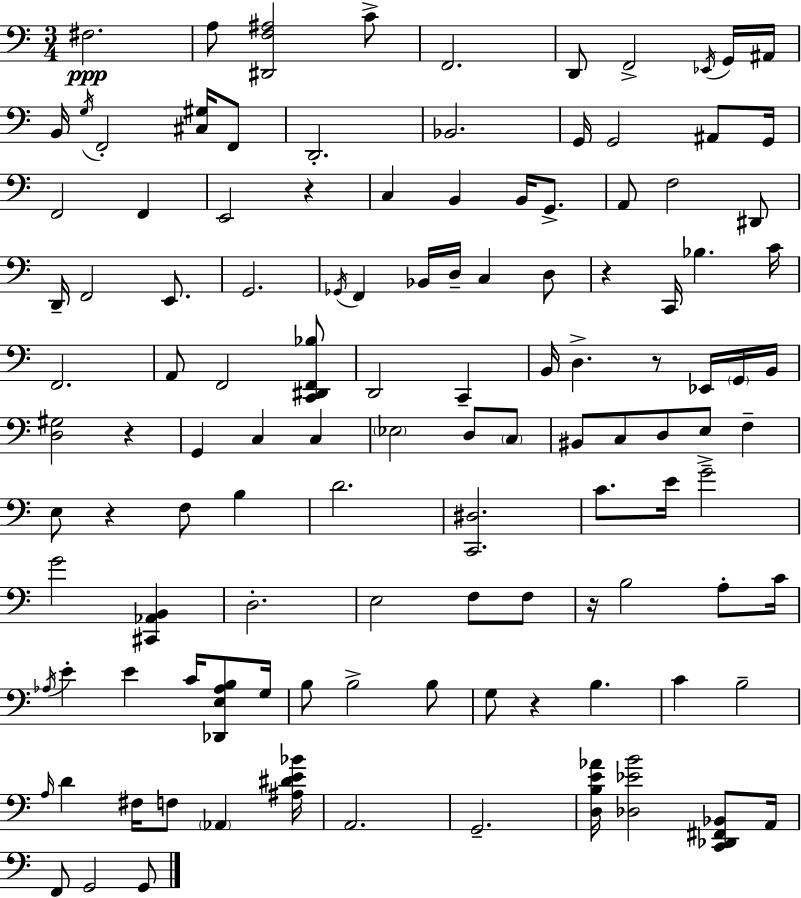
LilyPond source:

{
  \clef bass
  \numericTimeSignature
  \time 3/4
  \key c \major
  fis2.\ppp | a8 <dis, f ais>2 c'8-> | f,2. | d,8 f,2-> \acciaccatura { ees,16 } g,16 ais,16 | \break b,16 \acciaccatura { g16 } f,2-. <cis gis>16 f,8 | d,2.-. | bes,2. | g,16 g,2 ais,8 g,16 | \break f,2 f,4 | e,2 r4 | c4 b,4 b,16 g,8.-> | a,8 f2 dis,8 | \break d,16-- f,2 e,8. | g,2. | \acciaccatura { ges,16 } f,4 bes,16 d16-- c4 d8 | r4 c,16 bes4. c'16 | \break f,2. | a,8 f,2 <c, dis, f, bes>8 | d,2 c,4-- | b,16 d4.-> r8 ees,16 \parenthesize g,16 b,16 | \break <d gis>2 r4 | g,4 c4 c4 | \parenthesize ees2 d8 \parenthesize c8 | bis,8 c8 d8 e8-> f4-- | \break e8 r4 f8 b4 | d'2. | <c, dis>2. | c'8. e'16 g'2-- | \break g'2 <cis, aes, b,>4 | d2.-. | e2 f8 f8 | r16 b2 a8-. c'16 | \break \acciaccatura { aes16 } e'4-. e'4 c'16 <des, e aes b>8 g16 | b8 b2-> b8 | g8 r4 b4. | c'4 b2-- | \break \grace { a16 } d'4 fis16 f8 \parenthesize aes,4 <ais dis' e' bes'>16 | a,2. | g,2.-- | <d b e' aes'>16 <des ees' b'>2 <c, des, fis, bes,>8 a,16 | \break f,8 g,2 g,8 | \bar "|."
}